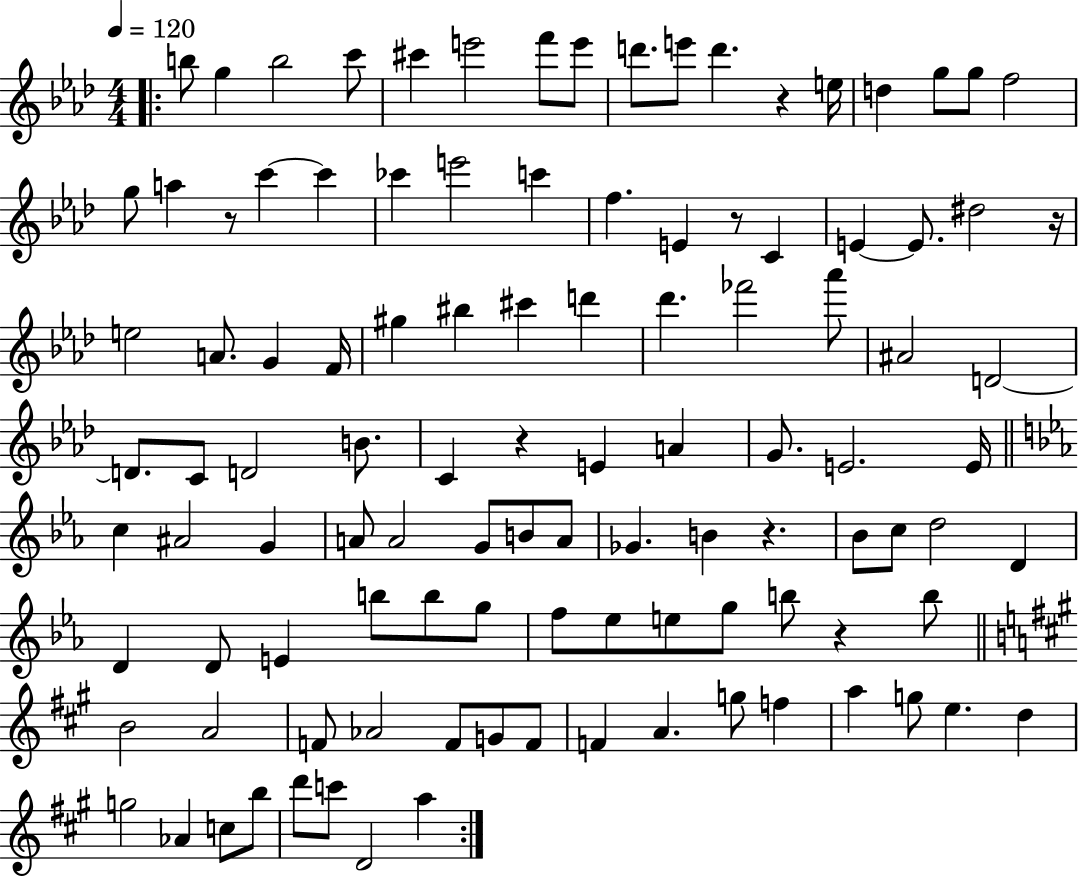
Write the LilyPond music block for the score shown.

{
  \clef treble
  \numericTimeSignature
  \time 4/4
  \key aes \major
  \tempo 4 = 120
  \repeat volta 2 { \bar ".|:" b''8 g''4 b''2 c'''8 | cis'''4 e'''2 f'''8 e'''8 | d'''8. e'''8 d'''4. r4 e''16 | d''4 g''8 g''8 f''2 | \break g''8 a''4 r8 c'''4~ c'''4 | ces'''4 e'''2 c'''4 | f''4. e'4 r8 c'4 | e'4~ e'8. dis''2 r16 | \break e''2 a'8. g'4 f'16 | gis''4 bis''4 cis'''4 d'''4 | des'''4. fes'''2 aes'''8 | ais'2 d'2~ | \break d'8. c'8 d'2 b'8. | c'4 r4 e'4 a'4 | g'8. e'2. e'16 | \bar "||" \break \key ees \major c''4 ais'2 g'4 | a'8 a'2 g'8 b'8 a'8 | ges'4. b'4 r4. | bes'8 c''8 d''2 d'4 | \break d'4 d'8 e'4 b''8 b''8 g''8 | f''8 ees''8 e''8 g''8 b''8 r4 b''8 | \bar "||" \break \key a \major b'2 a'2 | f'8 aes'2 f'8 g'8 f'8 | f'4 a'4. g''8 f''4 | a''4 g''8 e''4. d''4 | \break g''2 aes'4 c''8 b''8 | d'''8 c'''8 d'2 a''4 | }
}